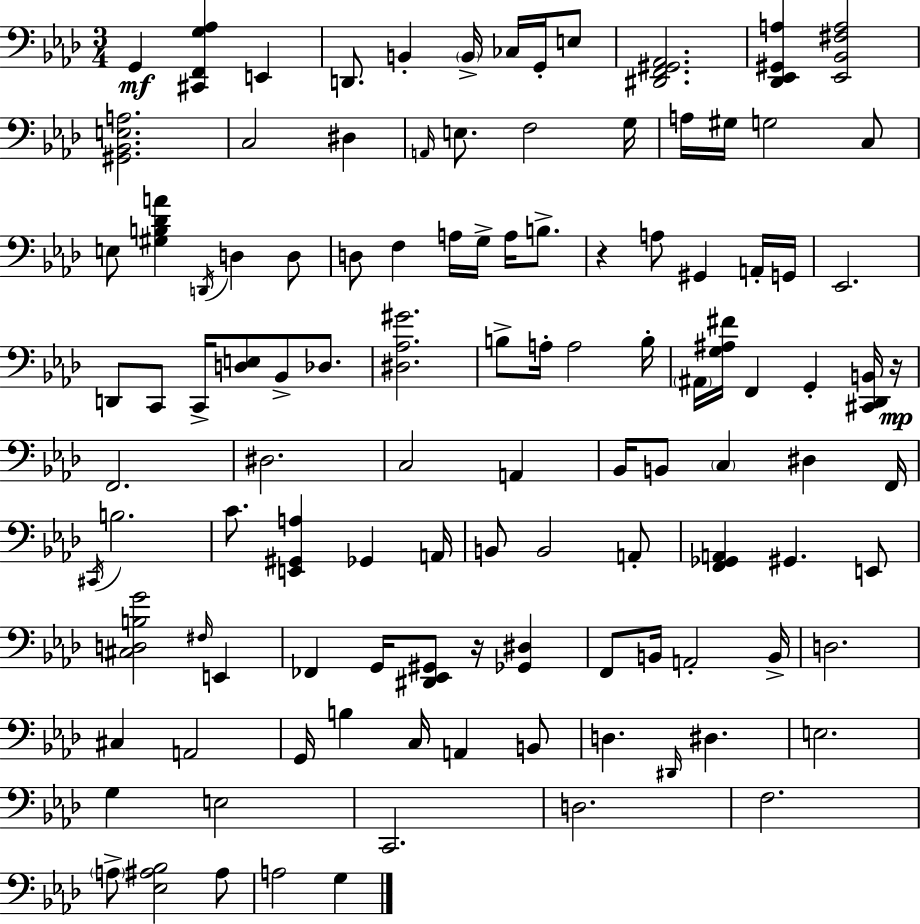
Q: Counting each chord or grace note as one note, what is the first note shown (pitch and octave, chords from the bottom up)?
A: G2